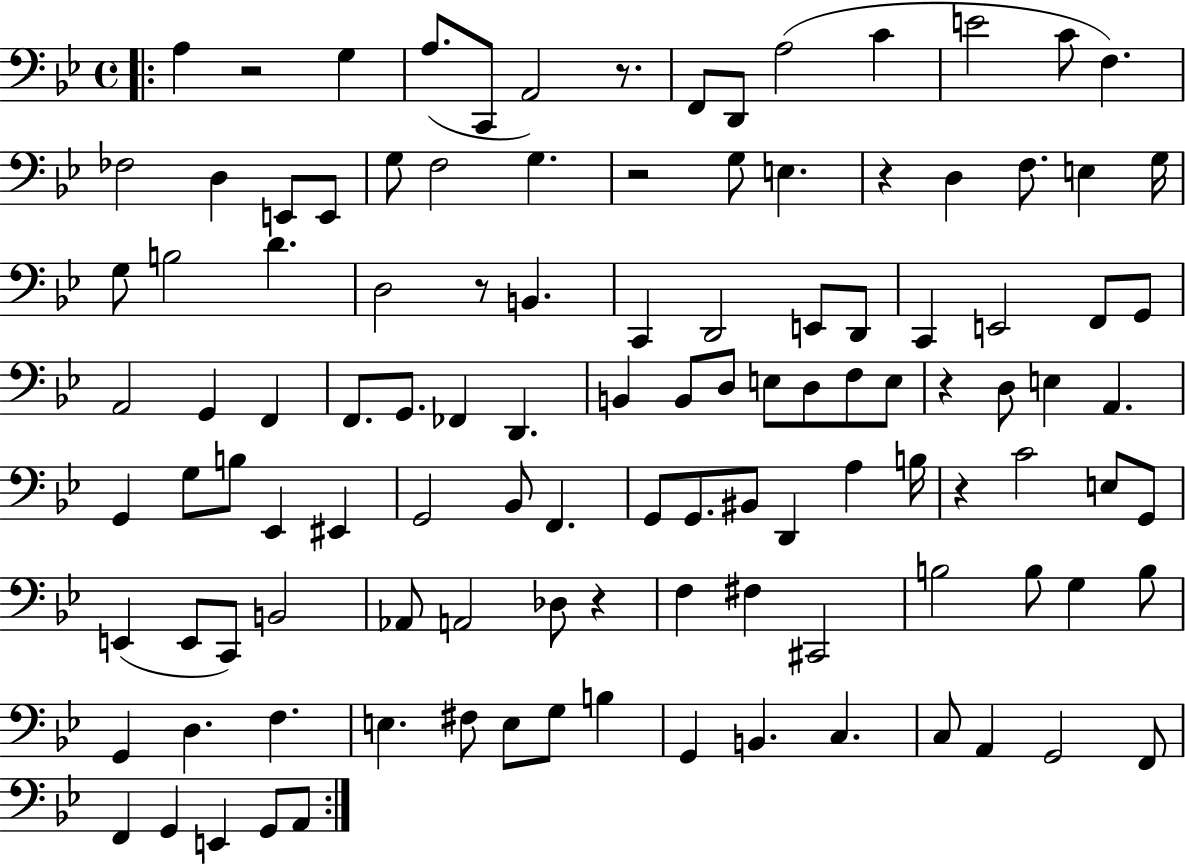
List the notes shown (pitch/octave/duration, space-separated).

A3/q R/h G3/q A3/e. C2/e A2/h R/e. F2/e D2/e A3/h C4/q E4/h C4/e F3/q. Fb3/h D3/q E2/e E2/e G3/e F3/h G3/q. R/h G3/e E3/q. R/q D3/q F3/e. E3/q G3/s G3/e B3/h D4/q. D3/h R/e B2/q. C2/q D2/h E2/e D2/e C2/q E2/h F2/e G2/e A2/h G2/q F2/q F2/e. G2/e. Fb2/q D2/q. B2/q B2/e D3/e E3/e D3/e F3/e E3/e R/q D3/e E3/q A2/q. G2/q G3/e B3/e Eb2/q E#2/q G2/h Bb2/e F2/q. G2/e G2/e. B#2/e D2/q A3/q B3/s R/q C4/h E3/e G2/e E2/q E2/e C2/e B2/h Ab2/e A2/h Db3/e R/q F3/q F#3/q C#2/h B3/h B3/e G3/q B3/e G2/q D3/q. F3/q. E3/q. F#3/e E3/e G3/e B3/q G2/q B2/q. C3/q. C3/e A2/q G2/h F2/e F2/q G2/q E2/q G2/e A2/e